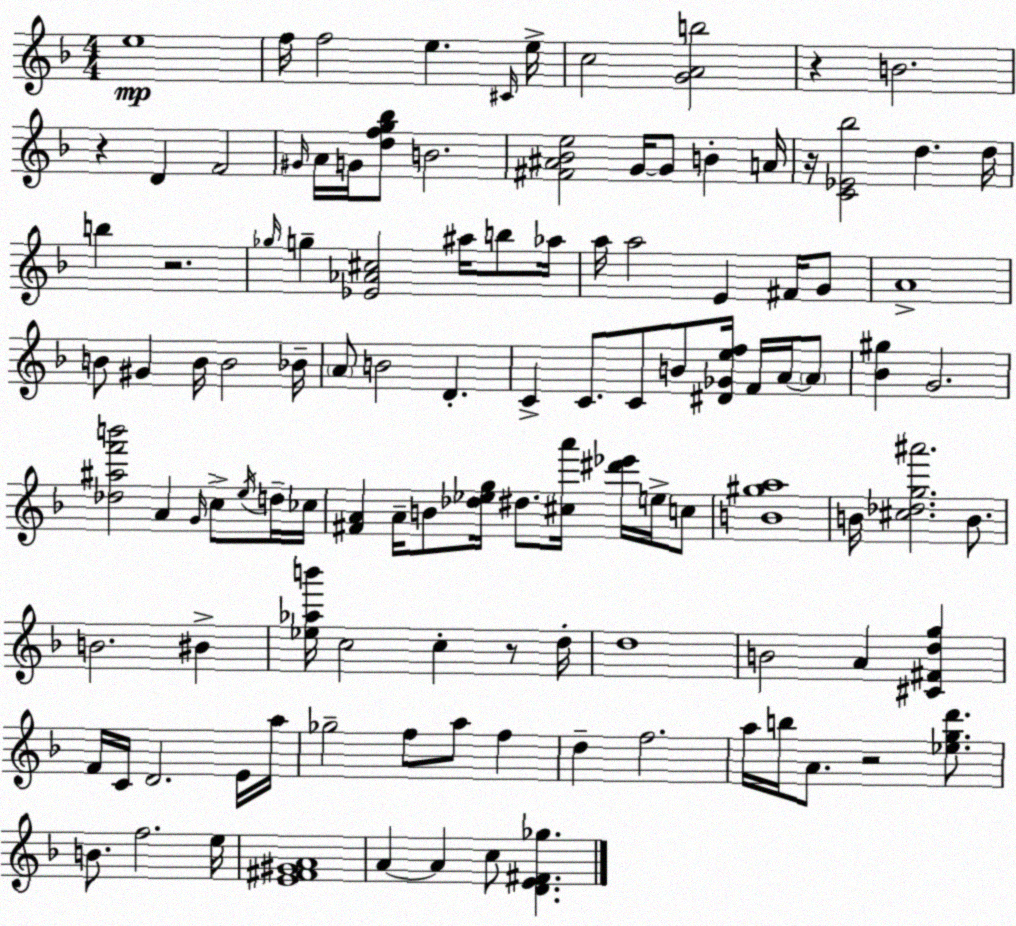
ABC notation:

X:1
T:
M:4/4
L:1/8
K:F
!mp!e8 | f/2 f4 e3 {^C/2} !accent!e/2 | c4 [GA=b]4 | z2 =B6 |
z2 D2 F4 | {^G/2} A/2 =G/2 [df=gb] =B6 | [^F^ABe]4 G/2- G .=B2 =A/2 | z/2 [C_Eb]4 d3 d/2 |
=b2 z6 | {_g/2} !tenuto!=g2 [_E_A^c]4 ^a/2 =b _a/2 | a/2 a4 E2 ^F/2 G | !accent!A8 |
=B ^G2 =B/2 =B4 !tenuto!_B/2 | A =B4 .D3 | !accent!C2 C3/2 C =B [^D_Gef]/2 F/2 A/2- A | [B^g]2 =G6 |
[_d^af'=b']4 =A2 {G/2} !accent!c {/e/2} !tenuto!=d/2 _c/2 | [^FA]2 !tenuto!A/2 =B [_d_eg]/2 ^d3/2 [^ca']/2 [^d'_e']/2 !accent!=e/2 =c | [=B^ga]8 | =B/2 [^c_dg^a']6 =B3/2 |
=B6 !accent!^B2 | [_e_a=b']/2 c4 .c2 z .d/2 | d8 | =B4 A2 [^C^Fdg]2 |
F/2 C/2 D6 E/2 a/2 | !tenuto!_g4 f a f2 | !tenuto!d2 f6 | a/2 =b/2 A3/2 z4 [_egd']3/2 |
=B3/2 f6 e/2 | [E^F^GA]8 | A2- A2 c [DE^F_g]3 |]